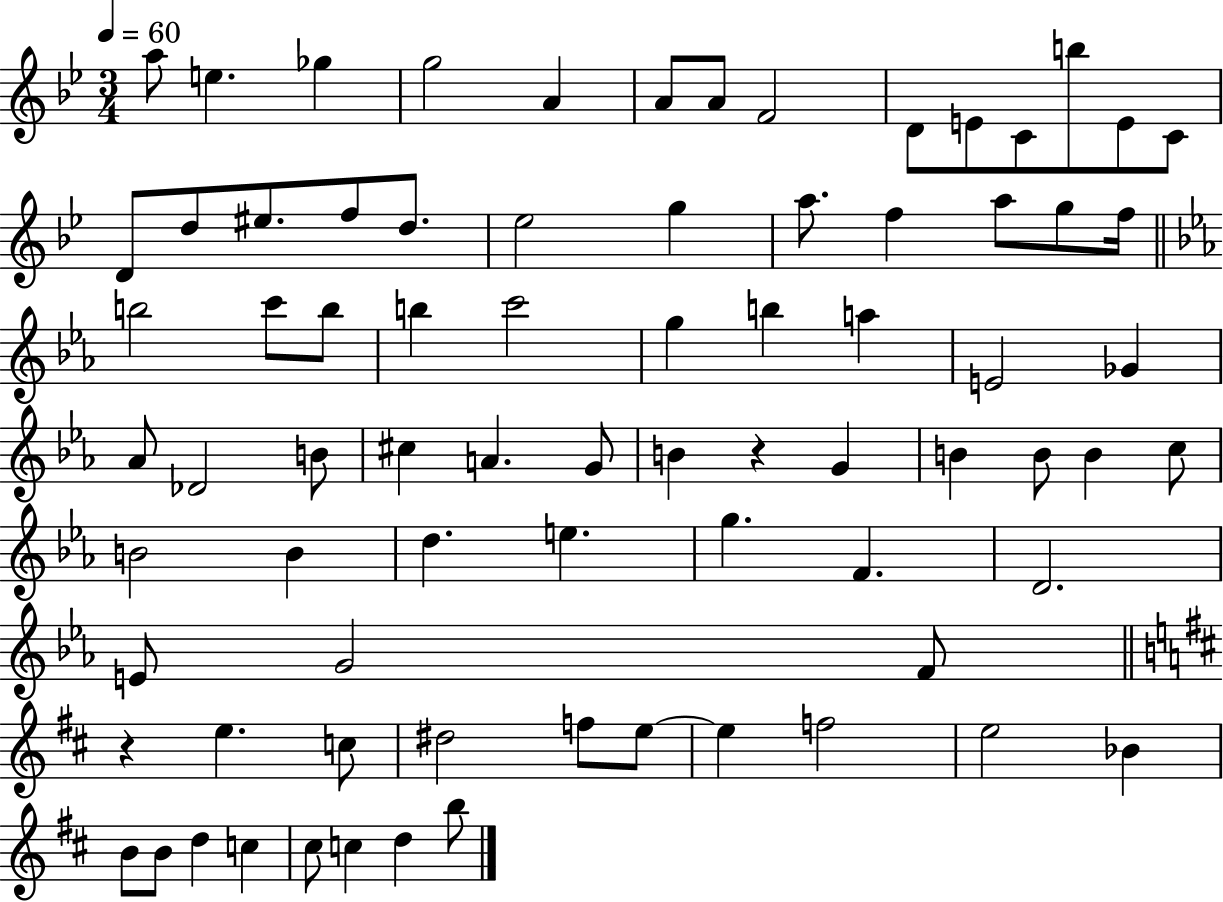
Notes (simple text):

A5/e E5/q. Gb5/q G5/h A4/q A4/e A4/e F4/h D4/e E4/e C4/e B5/e E4/e C4/e D4/e D5/e E#5/e. F5/e D5/e. Eb5/h G5/q A5/e. F5/q A5/e G5/e F5/s B5/h C6/e B5/e B5/q C6/h G5/q B5/q A5/q E4/h Gb4/q Ab4/e Db4/h B4/e C#5/q A4/q. G4/e B4/q R/q G4/q B4/q B4/e B4/q C5/e B4/h B4/q D5/q. E5/q. G5/q. F4/q. D4/h. E4/e G4/h F4/e R/q E5/q. C5/e D#5/h F5/e E5/e E5/q F5/h E5/h Bb4/q B4/e B4/e D5/q C5/q C#5/e C5/q D5/q B5/e